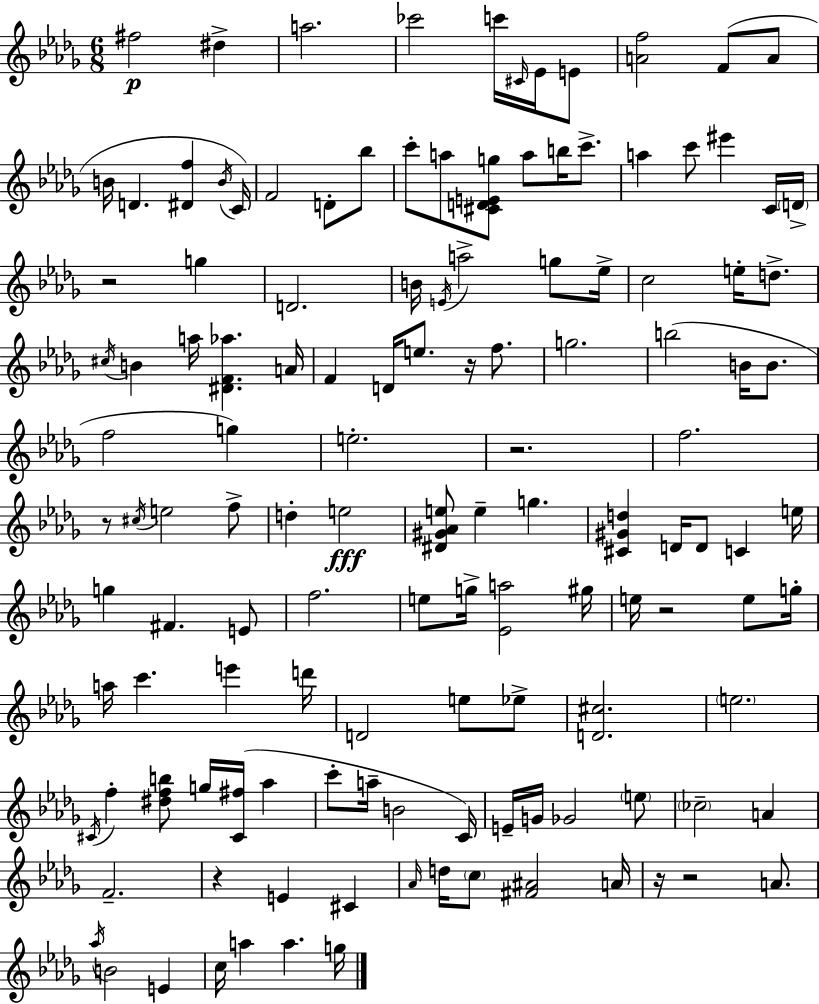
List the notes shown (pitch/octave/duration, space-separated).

F#5/h D#5/q A5/h. Cb6/h C6/s {C#4/s} Eb4/s E4/e [A4,F5]/h F4/e A4/e B4/s D4/q. [D#4,F5]/q {B4/s} C4/s F4/h D4/e Bb5/e C6/e A5/e [C#4,D4,E4,G5]/e A5/e B5/s C6/e. A5/q C6/e E#6/q C4/s D4/s R/h G5/q D4/h. B4/s {E4/s} A5/h G5/e Eb5/s C5/h E5/s D5/e. {C#5/s} B4/q A5/s [D#4,F4,Ab5]/q. A4/s F4/q D4/s E5/e. R/s F5/e. G5/h. B5/h B4/s B4/e. F5/h G5/q E5/h. R/h. F5/h. R/e {C#5/s} E5/h F5/e D5/q E5/h [D#4,G#4,Ab4,E5]/e E5/q G5/q. [C#4,G#4,D5]/q D4/s D4/e C4/q E5/s G5/q F#4/q. E4/e F5/h. E5/e G5/s [Eb4,A5]/h G#5/s E5/s R/h E5/e G5/s A5/s C6/q. E6/q D6/s D4/h E5/e Eb5/e [D4,C#5]/h. E5/h. {C#4/s} F5/q [D#5,F5,B5]/e G5/s [C#4,F#5]/s Ab5/q C6/e A5/s B4/h C4/s E4/s G4/s Gb4/h E5/e Cb5/h A4/q F4/h. R/q E4/q C#4/q {Ab4/s} D5/s C5/e [F#4,A#4]/h A4/s R/s R/h A4/e. {Ab5/s} B4/h E4/q C5/s A5/q A5/q. G5/s